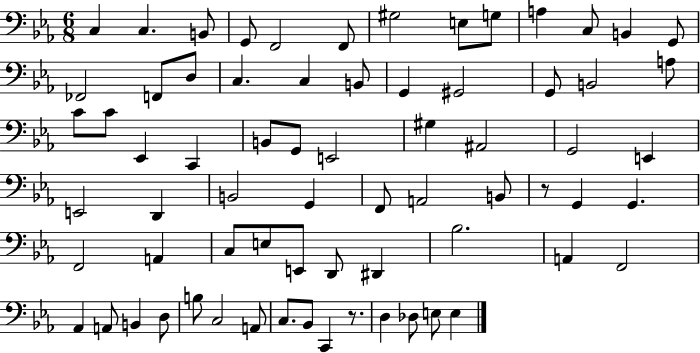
{
  \clef bass
  \numericTimeSignature
  \time 6/8
  \key ees \major
  c4 c4. b,8 | g,8 f,2 f,8 | gis2 e8 g8 | a4 c8 b,4 g,8 | \break fes,2 f,8 d8 | c4. c4 b,8 | g,4 gis,2 | g,8 b,2 a8 | \break c'8 c'8 ees,4 c,4 | b,8 g,8 e,2 | gis4 ais,2 | g,2 e,4 | \break e,2 d,4 | b,2 g,4 | f,8 a,2 b,8 | r8 g,4 g,4. | \break f,2 a,4 | c8 e8 e,8 d,8 dis,4 | bes2. | a,4 f,2 | \break aes,4 a,8 b,4 d8 | b8 c2 a,8 | c8. bes,8 c,4 r8. | d4 des8 e8 e4 | \break \bar "|."
}